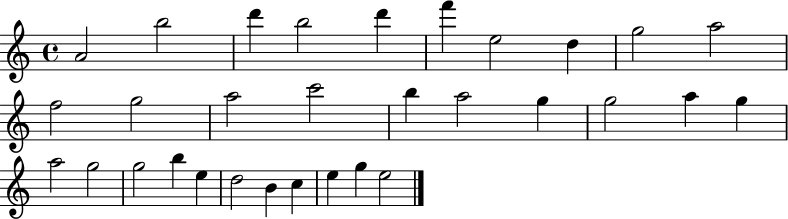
A4/h B5/h D6/q B5/h D6/q F6/q E5/h D5/q G5/h A5/h F5/h G5/h A5/h C6/h B5/q A5/h G5/q G5/h A5/q G5/q A5/h G5/h G5/h B5/q E5/q D5/h B4/q C5/q E5/q G5/q E5/h